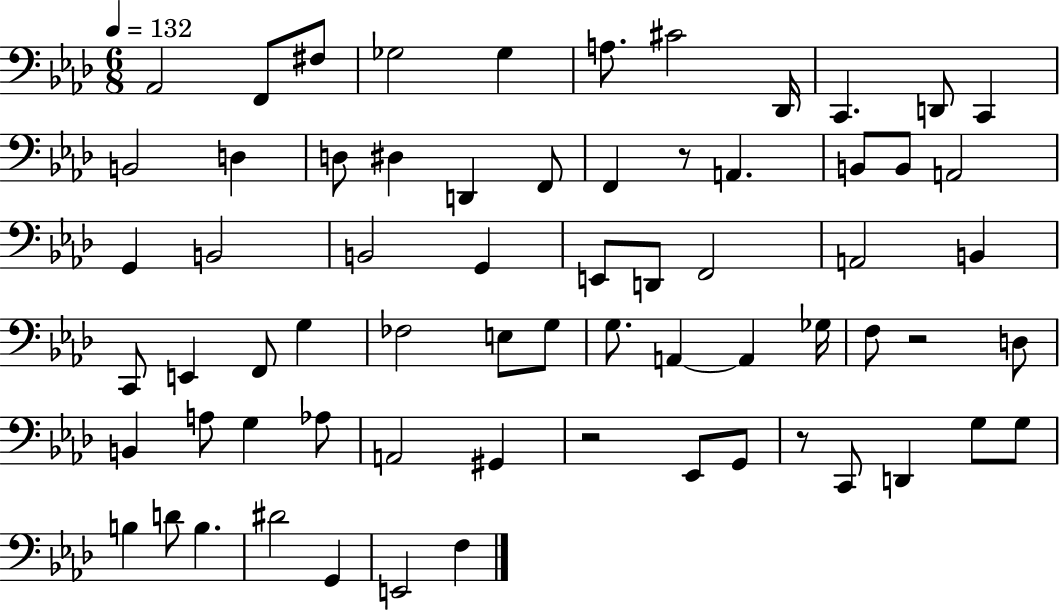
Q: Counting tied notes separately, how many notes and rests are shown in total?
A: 67